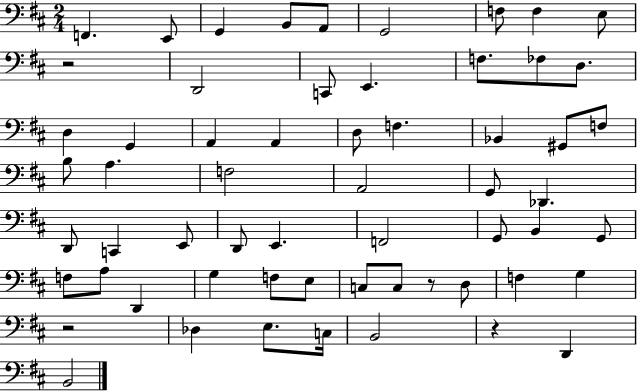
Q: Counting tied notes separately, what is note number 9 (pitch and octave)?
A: E3